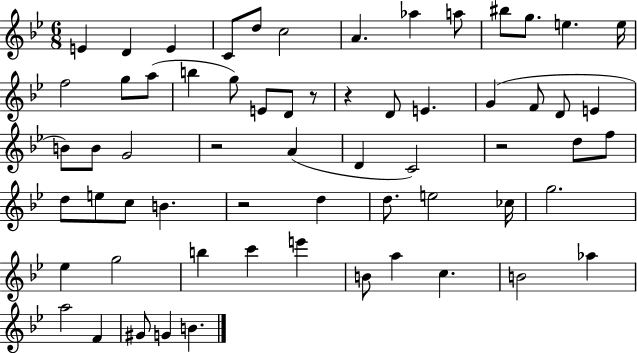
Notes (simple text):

E4/q D4/q E4/q C4/e D5/e C5/h A4/q. Ab5/q A5/e B#5/e G5/e. E5/q. E5/s F5/h G5/e A5/e B5/q G5/e E4/e D4/e R/e R/q D4/e E4/q. G4/q F4/e D4/e E4/q B4/e B4/e G4/h R/h A4/q D4/q C4/h R/h D5/e F5/e D5/e E5/e C5/e B4/q. R/h D5/q D5/e. E5/h Cb5/s G5/h. Eb5/q G5/h B5/q C6/q E6/q B4/e A5/q C5/q. B4/h Ab5/q A5/h F4/q G#4/e G4/q B4/q.